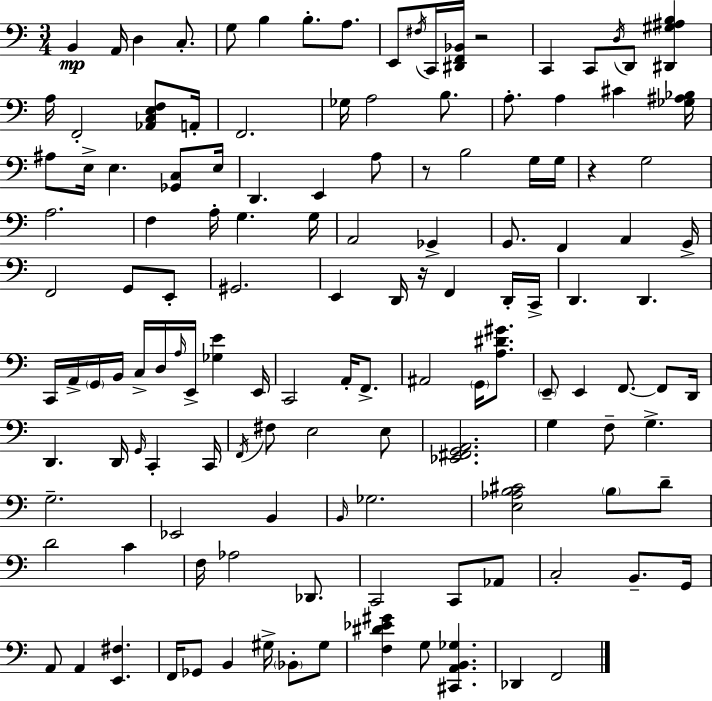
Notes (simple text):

B2/q A2/s D3/q C3/e. G3/e B3/q B3/e. A3/e. E2/e {F#3/s} C2/s [D#2,F2,Bb2]/s R/h C2/q C2/e {D3/s} D2/e [D#2,G#3,A#3,B3]/q A3/s F2/h [Ab2,C3,E3,F3]/e A2/s F2/h. Gb3/s A3/h B3/e. A3/e. A3/q C#4/q [Gb3,A#3,Bb3]/s A#3/e E3/s E3/q. [Gb2,C3]/e E3/s D2/q. E2/q A3/e R/e B3/h G3/s G3/s R/q G3/h A3/h. F3/q A3/s G3/q. G3/s A2/h Gb2/q G2/e. F2/q A2/q G2/s F2/h G2/e E2/e G#2/h. E2/q D2/s R/s F2/q D2/s C2/s D2/q. D2/q. C2/s A2/s G2/s B2/s C3/s D3/s {A3/s} E2/s [Gb3,E4]/q E2/s C2/h A2/s F2/e. A#2/h G2/s [A3,D#4,G#4]/e. E2/e E2/q F2/e. F2/e D2/s D2/q. D2/s {G2/s} C2/q C2/s {F2/s} F#3/e E3/h E3/e [Eb2,F#2,G2,A2]/h. G3/q F3/e G3/q. G3/h. Eb2/h B2/q {B2/s} Gb3/h. [E3,Ab3,B3,C#4]/h B3/e D4/e D4/h C4/q F3/s Ab3/h Db2/e. C2/h C2/e Ab2/e C3/h B2/e. G2/s A2/e A2/q [E2,F#3]/q. F2/s Gb2/e B2/q G#3/s Bb2/e G#3/e [F3,D#4,Eb4,G#4]/q G3/e [C#2,A2,B2,Gb3]/q. Db2/q F2/h